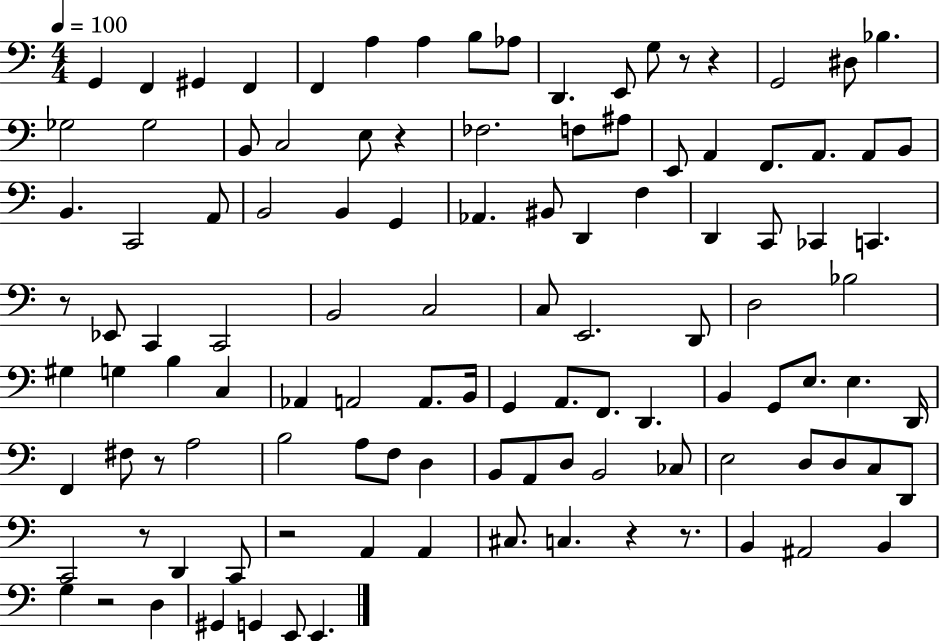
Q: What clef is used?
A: bass